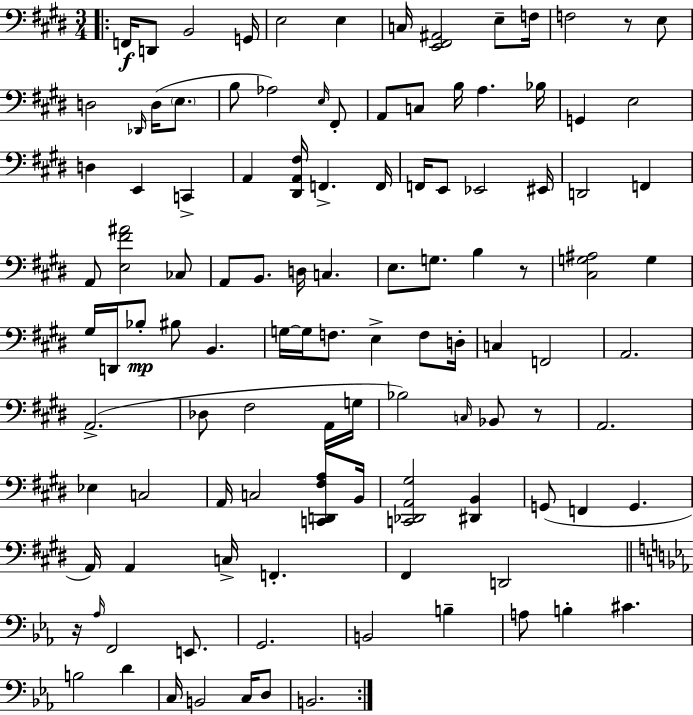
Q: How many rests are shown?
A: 4